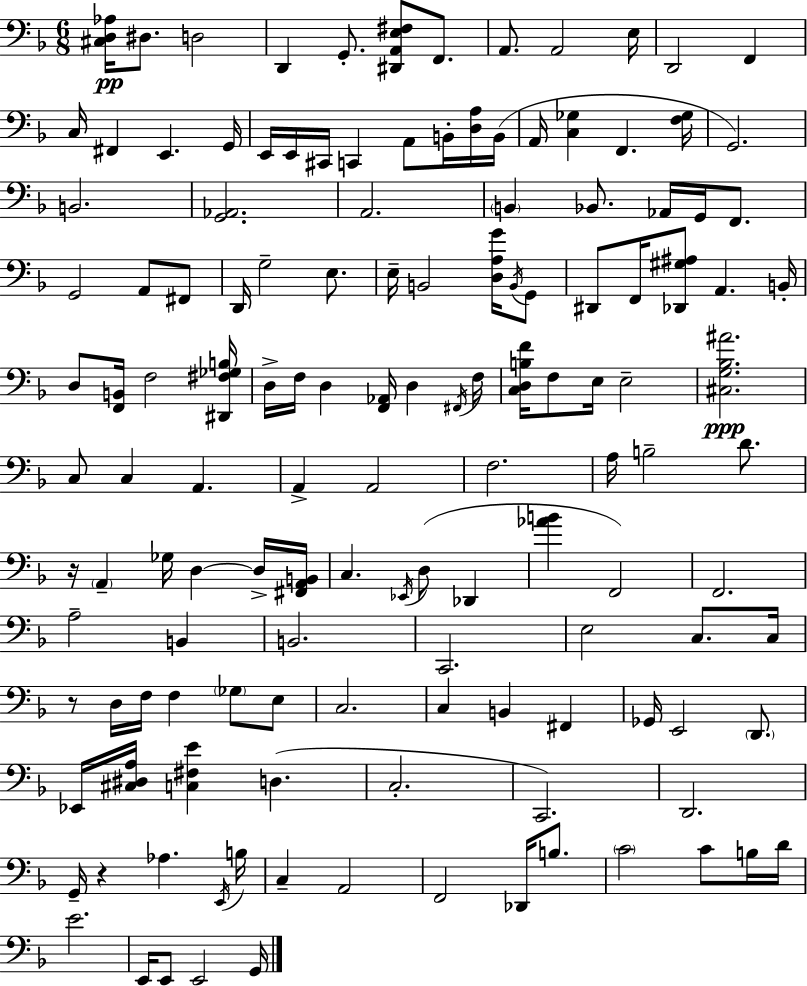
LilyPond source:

{
  \clef bass
  \numericTimeSignature
  \time 6/8
  \key d \minor
  <cis d aes>16\pp dis8. d2 | d,4 g,8.-. <dis, a, e fis>8 f,8. | a,8. a,2 e16 | d,2 f,4 | \break c16 fis,4 e,4. g,16 | e,16 e,16 cis,16 c,4 a,8 b,16-. <d a>16 b,16( | a,16 <c ges>4 f,4. <f ges>16 | g,2.) | \break b,2. | <g, aes,>2. | a,2. | \parenthesize b,4 bes,8. aes,16 g,16 f,8. | \break g,2 a,8 fis,8 | d,16 g2-- e8. | e16-- b,2 <d a g'>16 \acciaccatura { b,16 } g,8 | dis,8 f,16 <des, gis ais>8 a,4. b,16-. | \break d8 <f, b,>16 f2 <dis, fis ges b>16 | d16-> f16 d4 <f, aes,>16 d4 \acciaccatura { fis,16 } f16 | <c d b f'>16 f8 e16 e2-- | <cis g bes ais'>2.\ppp | \break c8 c4 a,4. | a,4-> a,2 | f2. | a16 b2-- d'8. | \break r16 \parenthesize a,4-- ges16 d4~ d16-> <fis, a, b,>16 | c4. \acciaccatura { ees,16 } d8( des,4 | <aes' b'>4 f,2) | f,2. | \break a2-- b,4 | b,2. | c,2. | e2 c8. c16 | \break r8 d16 f16 f4 \parenthesize ges8 e8 | c2. | c4 b,4 fis,4 | ges,16 e,2 \parenthesize d,8. | \break ees,16 <cis dis a>16 <c fis e'>4 d4.( | c2.-. | c,2.) | d,2. | \break g,16-- r4 aes4. \acciaccatura { e,16 } b16 | c4-- a,2 | f,2 des,16 b8. | \parenthesize c'2 c'8 b16 d'16 | \break e'2. | e,16 e,8 e,2 g,16 | \bar "|."
}